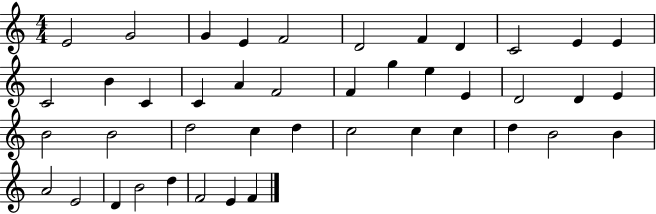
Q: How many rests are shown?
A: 0